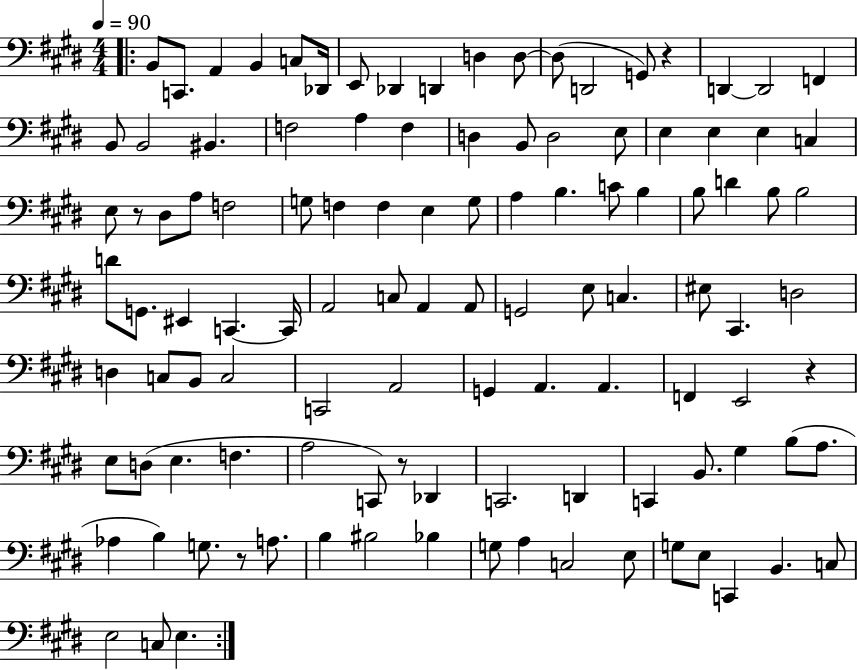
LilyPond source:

{
  \clef bass
  \numericTimeSignature
  \time 4/4
  \key e \major
  \tempo 4 = 90
  \repeat volta 2 { \bar ".|:" b,8 c,8. a,4 b,4 c8 des,16 | e,8 des,4 d,4 d4 d8~ | d8( d,2 g,8) r4 | d,4~ d,2 f,4 | \break b,8 b,2 bis,4. | f2 a4 f4 | d4 b,8 d2 e8 | e4 e4 e4 c4 | \break e8 r8 dis8 a8 f2 | g8 f4 f4 e4 g8 | a4 b4. c'8 b4 | b8 d'4 b8 b2 | \break d'8 g,8. eis,4 c,4.~ c,16 | a,2 c8 a,4 a,8 | g,2 e8 c4. | eis8 cis,4. d2 | \break d4 c8 b,8 c2 | c,2 a,2 | g,4 a,4. a,4. | f,4 e,2 r4 | \break e8 d8( e4. f4. | a2 c,8) r8 des,4 | c,2. d,4 | c,4 b,8. gis4 b8( a8. | \break aes4 b4) g8. r8 a8. | b4 bis2 bes4 | g8 a4 c2 e8 | g8 e8 c,4 b,4. c8 | \break e2 c8 e4. | }
}